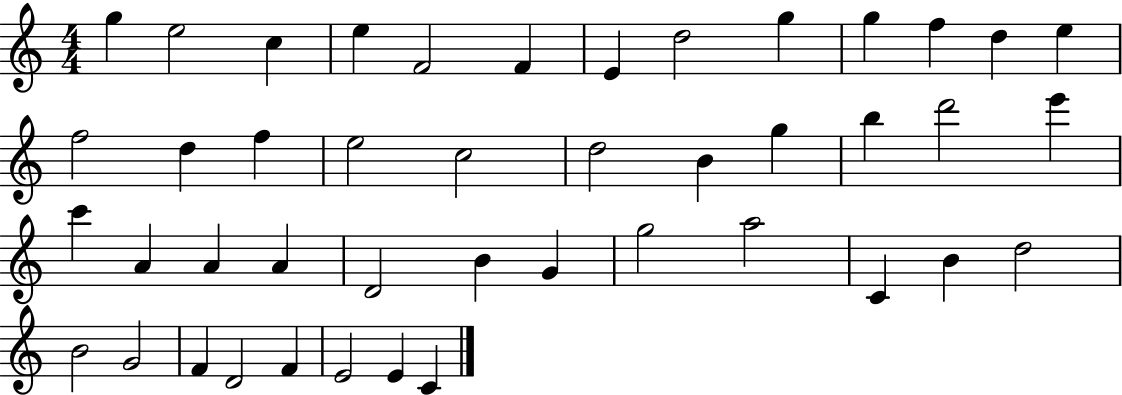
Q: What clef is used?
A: treble